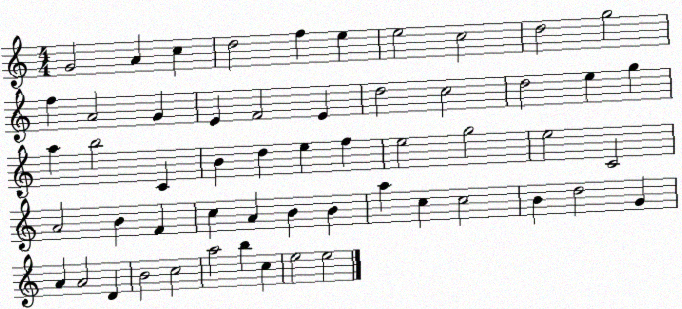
X:1
T:
M:4/4
L:1/8
K:C
G4 A2 c2 | d4 f2 e2 | e4 c4 | d4 g4 |
f2 A4 G2 | E2 F4 E2 | d4 c4 | d4 e2 g2 |
a2 b4 C2 | B2 d2 e2 f2 | e4 g4 | e4 C4 |
A4 B2 F2 | c2 A2 B2 B2 | a2 c2 c4 | B2 d4 G2 |
A2 A4 D2 | B4 c4 | a4 b2 c2 | e4 e4 |]